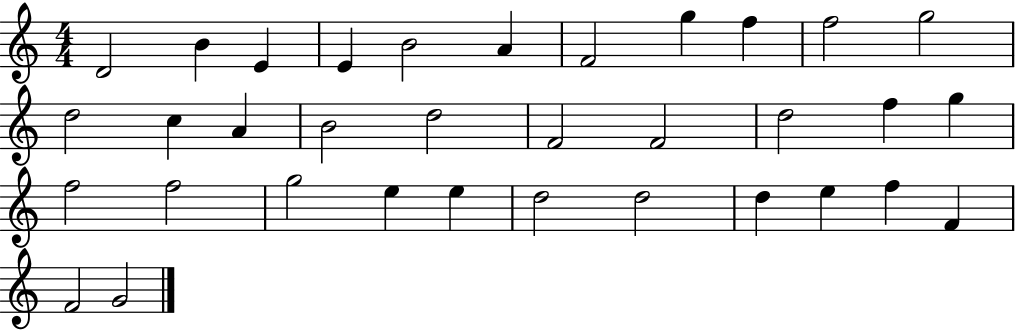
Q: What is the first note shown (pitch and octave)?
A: D4